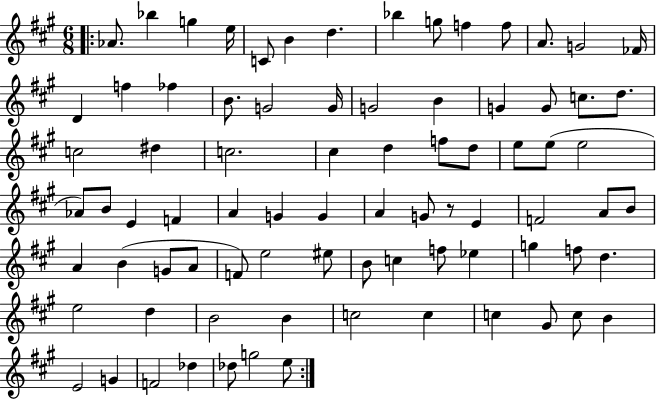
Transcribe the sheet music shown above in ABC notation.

X:1
T:
M:6/8
L:1/8
K:A
|: _A3/2 _b2 =g2 e/2 | =C B2 d3 | _b2 =g =f2 =f | A3/2 =G4 _F/2 |
D2 =f2 _f2 | B3/2 =G4 =G/2 | =G4 B2 | =G2 =G =c3/2 d3/2 |
=c4 ^d2 | =c6 | c2 d2 =f d | e (e e4 |
_A) B E2 =F2 | A2 =G2 =G2 | A2 =G z E2 | =F4 A B |
A2 (B2 =G A | =F) e4 ^e | B =c2 =f _e2 | =g2 =f d3 |
e4 d2 | B4 B2 | =c4 =c2 | =c2 G =c B2 |
E4 =G2 | =F4 _d2 | _d =g4 e :|